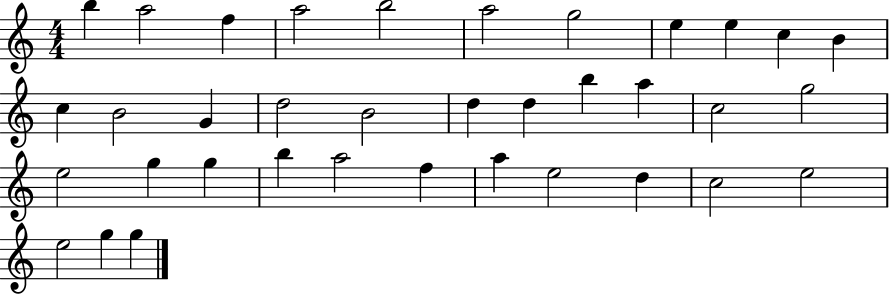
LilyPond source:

{
  \clef treble
  \numericTimeSignature
  \time 4/4
  \key c \major
  b''4 a''2 f''4 | a''2 b''2 | a''2 g''2 | e''4 e''4 c''4 b'4 | \break c''4 b'2 g'4 | d''2 b'2 | d''4 d''4 b''4 a''4 | c''2 g''2 | \break e''2 g''4 g''4 | b''4 a''2 f''4 | a''4 e''2 d''4 | c''2 e''2 | \break e''2 g''4 g''4 | \bar "|."
}